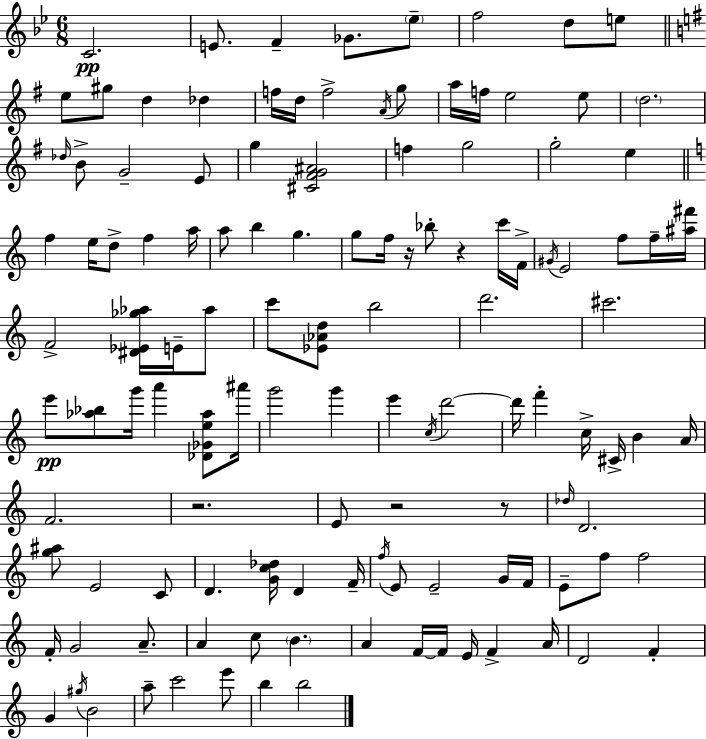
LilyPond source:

{
  \clef treble
  \numericTimeSignature
  \time 6/8
  \key bes \major
  c'2.\pp | e'8. f'4-- ges'8. \parenthesize ees''8-- | f''2 d''8 e''8 | \bar "||" \break \key g \major e''8 gis''8 d''4 des''4 | f''16 d''16 f''2-> \acciaccatura { a'16 } g''8 | a''16 f''16 e''2 e''8 | \parenthesize d''2. | \break \grace { des''16 } b'8-> g'2-- e'8 | g''4 <cis' fis' g' ais'>2 | f''4 g''2 | g''2-. e''4 | \break \bar "||" \break \key c \major f''4 e''16 d''8-> f''4 a''16 | a''8 b''4 g''4. | g''8 f''16 r16 bes''8-. r4 c'''16 f'16-> | \acciaccatura { gis'16 } e'2 f''8 f''16-- <ais'' fis'''>16 | \break f'2-> <dis' ees' ges'' aes''>16 e'16-- aes''8 | c'''8 <ees' aes' d''>8 b''2 | d'''2. | cis'''2. | \break e'''8\pp <aes'' bes''>8 g'''16 a'''4 <des' ges' e'' aes''>8 ais'''16 | g'''2 g'''4 | e'''4 \acciaccatura { c''16 } d'''2~ | d'''16 f'''4-. c''16-> cis'16-> b'4 a'16 | \break f'2. | r2. | e'8 r2 r8 | \grace { des''16 } d'2. | \break <g'' ais''>8 e'2 c'8 | d'4. <g' c'' des''>16 d'4 f'16-- | \acciaccatura { f''16 } e'8 e'2-- g'16 f'16 | e'8-- f''8 f''2 | \break f'16-. g'2 a'8.-- | a'4 c''8 \parenthesize b'4. | a'4 f'16~ f'16 e'16 f'4-> a'16 | d'2 f'4-. | \break g'4 \acciaccatura { gis''16 } b'2 | a''8-- c'''2 e'''8 | b''4 b''2 | \bar "|."
}